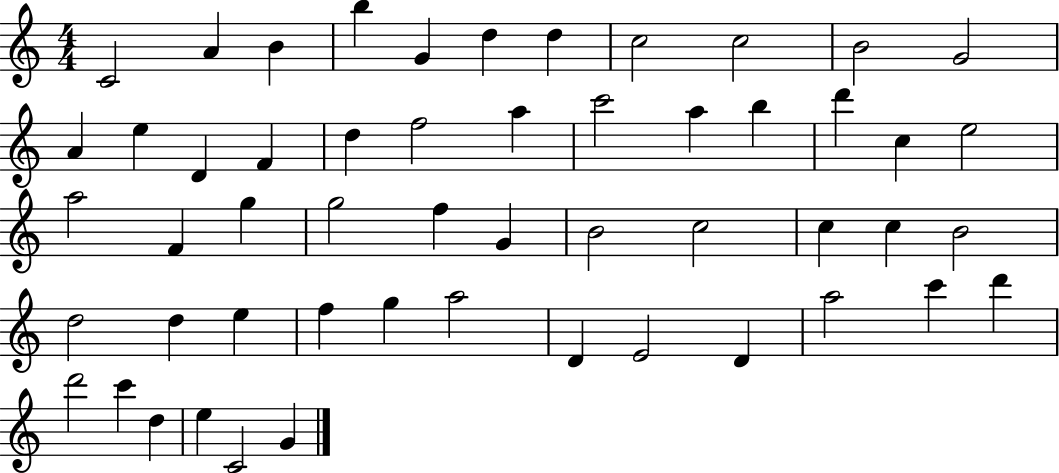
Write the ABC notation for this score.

X:1
T:
M:4/4
L:1/8
K:C
C4 A2 B2 | b2 G2 d2 d2 | c4 c4 | B4 G4 |
A2 e2 D2 F2 | d2 f4 a2 | c'4 a2 b2 | d'2 c2 e4 |
a4 F2 g2 | g4 f2 G2 | B4 c4 | c2 c2 B4 |
d4 d2 e2 | f2 g2 a4 | D2 E4 D2 | a4 c'2 d'2 |
d'4 c'2 d2 | e2 C4 G2 |]